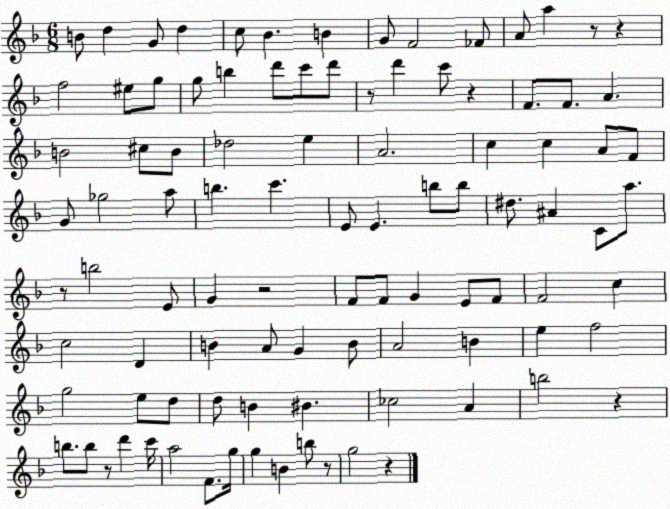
X:1
T:
M:6/8
L:1/8
K:F
=B d2 G d2 | c B3 =B2 | G F4 _F | A a2 z z2 |
f4 ^e g | g =b2 d' c' d' | z d'2 c' z2 | F3/2 F3/2 A3 |
=B4 ^c =B | _d4 e2 | A6 | c2 c2 A F |
G _g4 a | =b3 c'3 | E E3 =b =b | ^d3/2 ^A2 C =a3/2 |
z =b4 E | G2 z4 | F F G2 E F | F4 c2 |
c4 D2 | =B2 A G2 =B | A4 =B2 | e2 f4 |
g4 e d | d =B2 ^B3 | _c4 A2 | =b4 z2 |
=b3/2 =b z d'2 c'/2 | a4 F3/2 g/2 | g2 =B2 =b z | g4 z2 |]